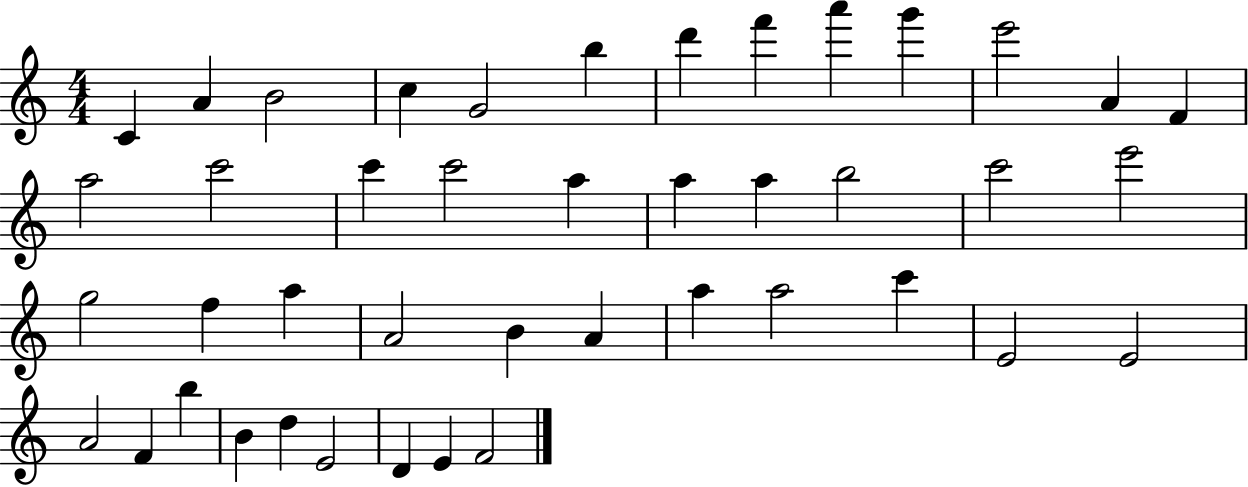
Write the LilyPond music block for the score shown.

{
  \clef treble
  \numericTimeSignature
  \time 4/4
  \key c \major
  c'4 a'4 b'2 | c''4 g'2 b''4 | d'''4 f'''4 a'''4 g'''4 | e'''2 a'4 f'4 | \break a''2 c'''2 | c'''4 c'''2 a''4 | a''4 a''4 b''2 | c'''2 e'''2 | \break g''2 f''4 a''4 | a'2 b'4 a'4 | a''4 a''2 c'''4 | e'2 e'2 | \break a'2 f'4 b''4 | b'4 d''4 e'2 | d'4 e'4 f'2 | \bar "|."
}